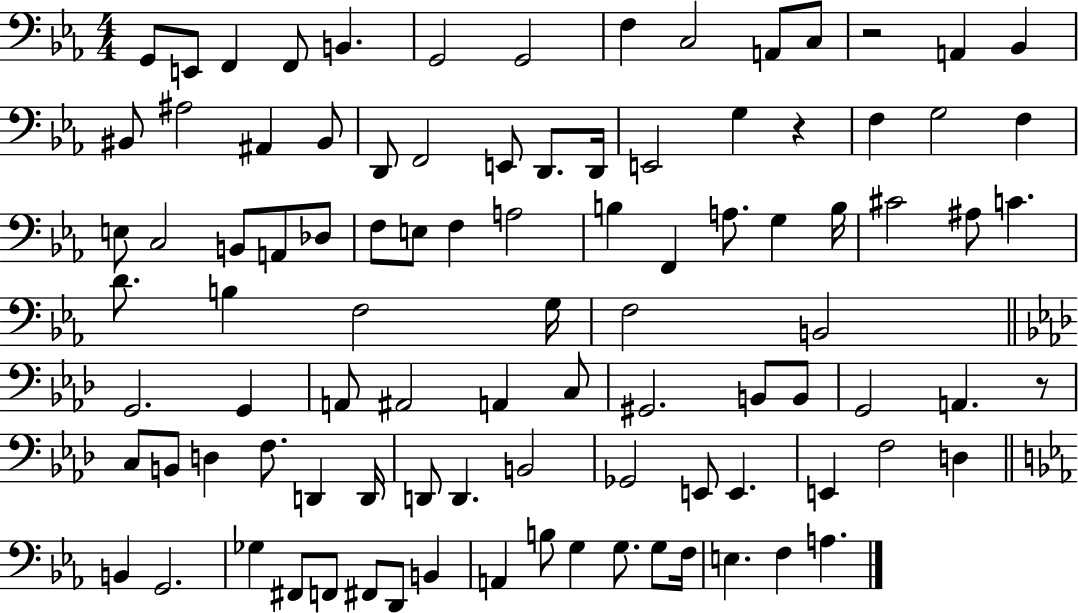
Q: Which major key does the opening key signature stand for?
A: Eb major